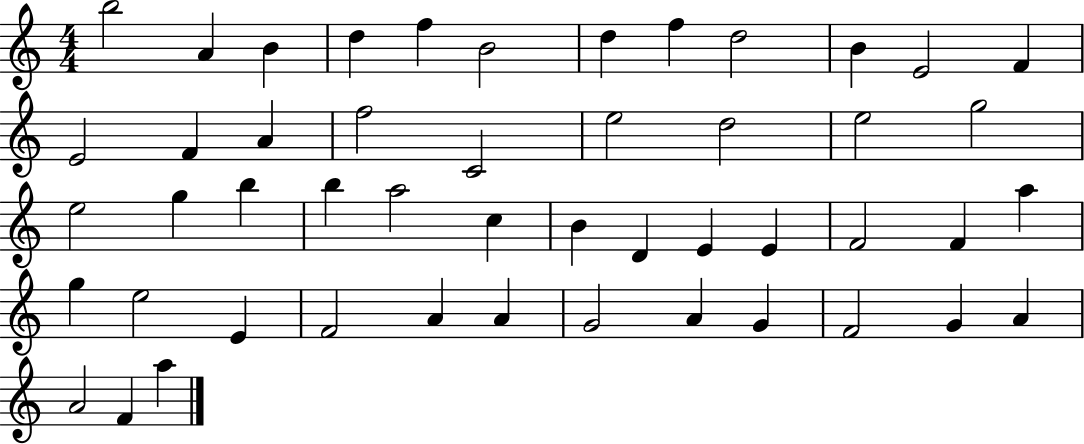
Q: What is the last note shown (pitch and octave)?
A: A5